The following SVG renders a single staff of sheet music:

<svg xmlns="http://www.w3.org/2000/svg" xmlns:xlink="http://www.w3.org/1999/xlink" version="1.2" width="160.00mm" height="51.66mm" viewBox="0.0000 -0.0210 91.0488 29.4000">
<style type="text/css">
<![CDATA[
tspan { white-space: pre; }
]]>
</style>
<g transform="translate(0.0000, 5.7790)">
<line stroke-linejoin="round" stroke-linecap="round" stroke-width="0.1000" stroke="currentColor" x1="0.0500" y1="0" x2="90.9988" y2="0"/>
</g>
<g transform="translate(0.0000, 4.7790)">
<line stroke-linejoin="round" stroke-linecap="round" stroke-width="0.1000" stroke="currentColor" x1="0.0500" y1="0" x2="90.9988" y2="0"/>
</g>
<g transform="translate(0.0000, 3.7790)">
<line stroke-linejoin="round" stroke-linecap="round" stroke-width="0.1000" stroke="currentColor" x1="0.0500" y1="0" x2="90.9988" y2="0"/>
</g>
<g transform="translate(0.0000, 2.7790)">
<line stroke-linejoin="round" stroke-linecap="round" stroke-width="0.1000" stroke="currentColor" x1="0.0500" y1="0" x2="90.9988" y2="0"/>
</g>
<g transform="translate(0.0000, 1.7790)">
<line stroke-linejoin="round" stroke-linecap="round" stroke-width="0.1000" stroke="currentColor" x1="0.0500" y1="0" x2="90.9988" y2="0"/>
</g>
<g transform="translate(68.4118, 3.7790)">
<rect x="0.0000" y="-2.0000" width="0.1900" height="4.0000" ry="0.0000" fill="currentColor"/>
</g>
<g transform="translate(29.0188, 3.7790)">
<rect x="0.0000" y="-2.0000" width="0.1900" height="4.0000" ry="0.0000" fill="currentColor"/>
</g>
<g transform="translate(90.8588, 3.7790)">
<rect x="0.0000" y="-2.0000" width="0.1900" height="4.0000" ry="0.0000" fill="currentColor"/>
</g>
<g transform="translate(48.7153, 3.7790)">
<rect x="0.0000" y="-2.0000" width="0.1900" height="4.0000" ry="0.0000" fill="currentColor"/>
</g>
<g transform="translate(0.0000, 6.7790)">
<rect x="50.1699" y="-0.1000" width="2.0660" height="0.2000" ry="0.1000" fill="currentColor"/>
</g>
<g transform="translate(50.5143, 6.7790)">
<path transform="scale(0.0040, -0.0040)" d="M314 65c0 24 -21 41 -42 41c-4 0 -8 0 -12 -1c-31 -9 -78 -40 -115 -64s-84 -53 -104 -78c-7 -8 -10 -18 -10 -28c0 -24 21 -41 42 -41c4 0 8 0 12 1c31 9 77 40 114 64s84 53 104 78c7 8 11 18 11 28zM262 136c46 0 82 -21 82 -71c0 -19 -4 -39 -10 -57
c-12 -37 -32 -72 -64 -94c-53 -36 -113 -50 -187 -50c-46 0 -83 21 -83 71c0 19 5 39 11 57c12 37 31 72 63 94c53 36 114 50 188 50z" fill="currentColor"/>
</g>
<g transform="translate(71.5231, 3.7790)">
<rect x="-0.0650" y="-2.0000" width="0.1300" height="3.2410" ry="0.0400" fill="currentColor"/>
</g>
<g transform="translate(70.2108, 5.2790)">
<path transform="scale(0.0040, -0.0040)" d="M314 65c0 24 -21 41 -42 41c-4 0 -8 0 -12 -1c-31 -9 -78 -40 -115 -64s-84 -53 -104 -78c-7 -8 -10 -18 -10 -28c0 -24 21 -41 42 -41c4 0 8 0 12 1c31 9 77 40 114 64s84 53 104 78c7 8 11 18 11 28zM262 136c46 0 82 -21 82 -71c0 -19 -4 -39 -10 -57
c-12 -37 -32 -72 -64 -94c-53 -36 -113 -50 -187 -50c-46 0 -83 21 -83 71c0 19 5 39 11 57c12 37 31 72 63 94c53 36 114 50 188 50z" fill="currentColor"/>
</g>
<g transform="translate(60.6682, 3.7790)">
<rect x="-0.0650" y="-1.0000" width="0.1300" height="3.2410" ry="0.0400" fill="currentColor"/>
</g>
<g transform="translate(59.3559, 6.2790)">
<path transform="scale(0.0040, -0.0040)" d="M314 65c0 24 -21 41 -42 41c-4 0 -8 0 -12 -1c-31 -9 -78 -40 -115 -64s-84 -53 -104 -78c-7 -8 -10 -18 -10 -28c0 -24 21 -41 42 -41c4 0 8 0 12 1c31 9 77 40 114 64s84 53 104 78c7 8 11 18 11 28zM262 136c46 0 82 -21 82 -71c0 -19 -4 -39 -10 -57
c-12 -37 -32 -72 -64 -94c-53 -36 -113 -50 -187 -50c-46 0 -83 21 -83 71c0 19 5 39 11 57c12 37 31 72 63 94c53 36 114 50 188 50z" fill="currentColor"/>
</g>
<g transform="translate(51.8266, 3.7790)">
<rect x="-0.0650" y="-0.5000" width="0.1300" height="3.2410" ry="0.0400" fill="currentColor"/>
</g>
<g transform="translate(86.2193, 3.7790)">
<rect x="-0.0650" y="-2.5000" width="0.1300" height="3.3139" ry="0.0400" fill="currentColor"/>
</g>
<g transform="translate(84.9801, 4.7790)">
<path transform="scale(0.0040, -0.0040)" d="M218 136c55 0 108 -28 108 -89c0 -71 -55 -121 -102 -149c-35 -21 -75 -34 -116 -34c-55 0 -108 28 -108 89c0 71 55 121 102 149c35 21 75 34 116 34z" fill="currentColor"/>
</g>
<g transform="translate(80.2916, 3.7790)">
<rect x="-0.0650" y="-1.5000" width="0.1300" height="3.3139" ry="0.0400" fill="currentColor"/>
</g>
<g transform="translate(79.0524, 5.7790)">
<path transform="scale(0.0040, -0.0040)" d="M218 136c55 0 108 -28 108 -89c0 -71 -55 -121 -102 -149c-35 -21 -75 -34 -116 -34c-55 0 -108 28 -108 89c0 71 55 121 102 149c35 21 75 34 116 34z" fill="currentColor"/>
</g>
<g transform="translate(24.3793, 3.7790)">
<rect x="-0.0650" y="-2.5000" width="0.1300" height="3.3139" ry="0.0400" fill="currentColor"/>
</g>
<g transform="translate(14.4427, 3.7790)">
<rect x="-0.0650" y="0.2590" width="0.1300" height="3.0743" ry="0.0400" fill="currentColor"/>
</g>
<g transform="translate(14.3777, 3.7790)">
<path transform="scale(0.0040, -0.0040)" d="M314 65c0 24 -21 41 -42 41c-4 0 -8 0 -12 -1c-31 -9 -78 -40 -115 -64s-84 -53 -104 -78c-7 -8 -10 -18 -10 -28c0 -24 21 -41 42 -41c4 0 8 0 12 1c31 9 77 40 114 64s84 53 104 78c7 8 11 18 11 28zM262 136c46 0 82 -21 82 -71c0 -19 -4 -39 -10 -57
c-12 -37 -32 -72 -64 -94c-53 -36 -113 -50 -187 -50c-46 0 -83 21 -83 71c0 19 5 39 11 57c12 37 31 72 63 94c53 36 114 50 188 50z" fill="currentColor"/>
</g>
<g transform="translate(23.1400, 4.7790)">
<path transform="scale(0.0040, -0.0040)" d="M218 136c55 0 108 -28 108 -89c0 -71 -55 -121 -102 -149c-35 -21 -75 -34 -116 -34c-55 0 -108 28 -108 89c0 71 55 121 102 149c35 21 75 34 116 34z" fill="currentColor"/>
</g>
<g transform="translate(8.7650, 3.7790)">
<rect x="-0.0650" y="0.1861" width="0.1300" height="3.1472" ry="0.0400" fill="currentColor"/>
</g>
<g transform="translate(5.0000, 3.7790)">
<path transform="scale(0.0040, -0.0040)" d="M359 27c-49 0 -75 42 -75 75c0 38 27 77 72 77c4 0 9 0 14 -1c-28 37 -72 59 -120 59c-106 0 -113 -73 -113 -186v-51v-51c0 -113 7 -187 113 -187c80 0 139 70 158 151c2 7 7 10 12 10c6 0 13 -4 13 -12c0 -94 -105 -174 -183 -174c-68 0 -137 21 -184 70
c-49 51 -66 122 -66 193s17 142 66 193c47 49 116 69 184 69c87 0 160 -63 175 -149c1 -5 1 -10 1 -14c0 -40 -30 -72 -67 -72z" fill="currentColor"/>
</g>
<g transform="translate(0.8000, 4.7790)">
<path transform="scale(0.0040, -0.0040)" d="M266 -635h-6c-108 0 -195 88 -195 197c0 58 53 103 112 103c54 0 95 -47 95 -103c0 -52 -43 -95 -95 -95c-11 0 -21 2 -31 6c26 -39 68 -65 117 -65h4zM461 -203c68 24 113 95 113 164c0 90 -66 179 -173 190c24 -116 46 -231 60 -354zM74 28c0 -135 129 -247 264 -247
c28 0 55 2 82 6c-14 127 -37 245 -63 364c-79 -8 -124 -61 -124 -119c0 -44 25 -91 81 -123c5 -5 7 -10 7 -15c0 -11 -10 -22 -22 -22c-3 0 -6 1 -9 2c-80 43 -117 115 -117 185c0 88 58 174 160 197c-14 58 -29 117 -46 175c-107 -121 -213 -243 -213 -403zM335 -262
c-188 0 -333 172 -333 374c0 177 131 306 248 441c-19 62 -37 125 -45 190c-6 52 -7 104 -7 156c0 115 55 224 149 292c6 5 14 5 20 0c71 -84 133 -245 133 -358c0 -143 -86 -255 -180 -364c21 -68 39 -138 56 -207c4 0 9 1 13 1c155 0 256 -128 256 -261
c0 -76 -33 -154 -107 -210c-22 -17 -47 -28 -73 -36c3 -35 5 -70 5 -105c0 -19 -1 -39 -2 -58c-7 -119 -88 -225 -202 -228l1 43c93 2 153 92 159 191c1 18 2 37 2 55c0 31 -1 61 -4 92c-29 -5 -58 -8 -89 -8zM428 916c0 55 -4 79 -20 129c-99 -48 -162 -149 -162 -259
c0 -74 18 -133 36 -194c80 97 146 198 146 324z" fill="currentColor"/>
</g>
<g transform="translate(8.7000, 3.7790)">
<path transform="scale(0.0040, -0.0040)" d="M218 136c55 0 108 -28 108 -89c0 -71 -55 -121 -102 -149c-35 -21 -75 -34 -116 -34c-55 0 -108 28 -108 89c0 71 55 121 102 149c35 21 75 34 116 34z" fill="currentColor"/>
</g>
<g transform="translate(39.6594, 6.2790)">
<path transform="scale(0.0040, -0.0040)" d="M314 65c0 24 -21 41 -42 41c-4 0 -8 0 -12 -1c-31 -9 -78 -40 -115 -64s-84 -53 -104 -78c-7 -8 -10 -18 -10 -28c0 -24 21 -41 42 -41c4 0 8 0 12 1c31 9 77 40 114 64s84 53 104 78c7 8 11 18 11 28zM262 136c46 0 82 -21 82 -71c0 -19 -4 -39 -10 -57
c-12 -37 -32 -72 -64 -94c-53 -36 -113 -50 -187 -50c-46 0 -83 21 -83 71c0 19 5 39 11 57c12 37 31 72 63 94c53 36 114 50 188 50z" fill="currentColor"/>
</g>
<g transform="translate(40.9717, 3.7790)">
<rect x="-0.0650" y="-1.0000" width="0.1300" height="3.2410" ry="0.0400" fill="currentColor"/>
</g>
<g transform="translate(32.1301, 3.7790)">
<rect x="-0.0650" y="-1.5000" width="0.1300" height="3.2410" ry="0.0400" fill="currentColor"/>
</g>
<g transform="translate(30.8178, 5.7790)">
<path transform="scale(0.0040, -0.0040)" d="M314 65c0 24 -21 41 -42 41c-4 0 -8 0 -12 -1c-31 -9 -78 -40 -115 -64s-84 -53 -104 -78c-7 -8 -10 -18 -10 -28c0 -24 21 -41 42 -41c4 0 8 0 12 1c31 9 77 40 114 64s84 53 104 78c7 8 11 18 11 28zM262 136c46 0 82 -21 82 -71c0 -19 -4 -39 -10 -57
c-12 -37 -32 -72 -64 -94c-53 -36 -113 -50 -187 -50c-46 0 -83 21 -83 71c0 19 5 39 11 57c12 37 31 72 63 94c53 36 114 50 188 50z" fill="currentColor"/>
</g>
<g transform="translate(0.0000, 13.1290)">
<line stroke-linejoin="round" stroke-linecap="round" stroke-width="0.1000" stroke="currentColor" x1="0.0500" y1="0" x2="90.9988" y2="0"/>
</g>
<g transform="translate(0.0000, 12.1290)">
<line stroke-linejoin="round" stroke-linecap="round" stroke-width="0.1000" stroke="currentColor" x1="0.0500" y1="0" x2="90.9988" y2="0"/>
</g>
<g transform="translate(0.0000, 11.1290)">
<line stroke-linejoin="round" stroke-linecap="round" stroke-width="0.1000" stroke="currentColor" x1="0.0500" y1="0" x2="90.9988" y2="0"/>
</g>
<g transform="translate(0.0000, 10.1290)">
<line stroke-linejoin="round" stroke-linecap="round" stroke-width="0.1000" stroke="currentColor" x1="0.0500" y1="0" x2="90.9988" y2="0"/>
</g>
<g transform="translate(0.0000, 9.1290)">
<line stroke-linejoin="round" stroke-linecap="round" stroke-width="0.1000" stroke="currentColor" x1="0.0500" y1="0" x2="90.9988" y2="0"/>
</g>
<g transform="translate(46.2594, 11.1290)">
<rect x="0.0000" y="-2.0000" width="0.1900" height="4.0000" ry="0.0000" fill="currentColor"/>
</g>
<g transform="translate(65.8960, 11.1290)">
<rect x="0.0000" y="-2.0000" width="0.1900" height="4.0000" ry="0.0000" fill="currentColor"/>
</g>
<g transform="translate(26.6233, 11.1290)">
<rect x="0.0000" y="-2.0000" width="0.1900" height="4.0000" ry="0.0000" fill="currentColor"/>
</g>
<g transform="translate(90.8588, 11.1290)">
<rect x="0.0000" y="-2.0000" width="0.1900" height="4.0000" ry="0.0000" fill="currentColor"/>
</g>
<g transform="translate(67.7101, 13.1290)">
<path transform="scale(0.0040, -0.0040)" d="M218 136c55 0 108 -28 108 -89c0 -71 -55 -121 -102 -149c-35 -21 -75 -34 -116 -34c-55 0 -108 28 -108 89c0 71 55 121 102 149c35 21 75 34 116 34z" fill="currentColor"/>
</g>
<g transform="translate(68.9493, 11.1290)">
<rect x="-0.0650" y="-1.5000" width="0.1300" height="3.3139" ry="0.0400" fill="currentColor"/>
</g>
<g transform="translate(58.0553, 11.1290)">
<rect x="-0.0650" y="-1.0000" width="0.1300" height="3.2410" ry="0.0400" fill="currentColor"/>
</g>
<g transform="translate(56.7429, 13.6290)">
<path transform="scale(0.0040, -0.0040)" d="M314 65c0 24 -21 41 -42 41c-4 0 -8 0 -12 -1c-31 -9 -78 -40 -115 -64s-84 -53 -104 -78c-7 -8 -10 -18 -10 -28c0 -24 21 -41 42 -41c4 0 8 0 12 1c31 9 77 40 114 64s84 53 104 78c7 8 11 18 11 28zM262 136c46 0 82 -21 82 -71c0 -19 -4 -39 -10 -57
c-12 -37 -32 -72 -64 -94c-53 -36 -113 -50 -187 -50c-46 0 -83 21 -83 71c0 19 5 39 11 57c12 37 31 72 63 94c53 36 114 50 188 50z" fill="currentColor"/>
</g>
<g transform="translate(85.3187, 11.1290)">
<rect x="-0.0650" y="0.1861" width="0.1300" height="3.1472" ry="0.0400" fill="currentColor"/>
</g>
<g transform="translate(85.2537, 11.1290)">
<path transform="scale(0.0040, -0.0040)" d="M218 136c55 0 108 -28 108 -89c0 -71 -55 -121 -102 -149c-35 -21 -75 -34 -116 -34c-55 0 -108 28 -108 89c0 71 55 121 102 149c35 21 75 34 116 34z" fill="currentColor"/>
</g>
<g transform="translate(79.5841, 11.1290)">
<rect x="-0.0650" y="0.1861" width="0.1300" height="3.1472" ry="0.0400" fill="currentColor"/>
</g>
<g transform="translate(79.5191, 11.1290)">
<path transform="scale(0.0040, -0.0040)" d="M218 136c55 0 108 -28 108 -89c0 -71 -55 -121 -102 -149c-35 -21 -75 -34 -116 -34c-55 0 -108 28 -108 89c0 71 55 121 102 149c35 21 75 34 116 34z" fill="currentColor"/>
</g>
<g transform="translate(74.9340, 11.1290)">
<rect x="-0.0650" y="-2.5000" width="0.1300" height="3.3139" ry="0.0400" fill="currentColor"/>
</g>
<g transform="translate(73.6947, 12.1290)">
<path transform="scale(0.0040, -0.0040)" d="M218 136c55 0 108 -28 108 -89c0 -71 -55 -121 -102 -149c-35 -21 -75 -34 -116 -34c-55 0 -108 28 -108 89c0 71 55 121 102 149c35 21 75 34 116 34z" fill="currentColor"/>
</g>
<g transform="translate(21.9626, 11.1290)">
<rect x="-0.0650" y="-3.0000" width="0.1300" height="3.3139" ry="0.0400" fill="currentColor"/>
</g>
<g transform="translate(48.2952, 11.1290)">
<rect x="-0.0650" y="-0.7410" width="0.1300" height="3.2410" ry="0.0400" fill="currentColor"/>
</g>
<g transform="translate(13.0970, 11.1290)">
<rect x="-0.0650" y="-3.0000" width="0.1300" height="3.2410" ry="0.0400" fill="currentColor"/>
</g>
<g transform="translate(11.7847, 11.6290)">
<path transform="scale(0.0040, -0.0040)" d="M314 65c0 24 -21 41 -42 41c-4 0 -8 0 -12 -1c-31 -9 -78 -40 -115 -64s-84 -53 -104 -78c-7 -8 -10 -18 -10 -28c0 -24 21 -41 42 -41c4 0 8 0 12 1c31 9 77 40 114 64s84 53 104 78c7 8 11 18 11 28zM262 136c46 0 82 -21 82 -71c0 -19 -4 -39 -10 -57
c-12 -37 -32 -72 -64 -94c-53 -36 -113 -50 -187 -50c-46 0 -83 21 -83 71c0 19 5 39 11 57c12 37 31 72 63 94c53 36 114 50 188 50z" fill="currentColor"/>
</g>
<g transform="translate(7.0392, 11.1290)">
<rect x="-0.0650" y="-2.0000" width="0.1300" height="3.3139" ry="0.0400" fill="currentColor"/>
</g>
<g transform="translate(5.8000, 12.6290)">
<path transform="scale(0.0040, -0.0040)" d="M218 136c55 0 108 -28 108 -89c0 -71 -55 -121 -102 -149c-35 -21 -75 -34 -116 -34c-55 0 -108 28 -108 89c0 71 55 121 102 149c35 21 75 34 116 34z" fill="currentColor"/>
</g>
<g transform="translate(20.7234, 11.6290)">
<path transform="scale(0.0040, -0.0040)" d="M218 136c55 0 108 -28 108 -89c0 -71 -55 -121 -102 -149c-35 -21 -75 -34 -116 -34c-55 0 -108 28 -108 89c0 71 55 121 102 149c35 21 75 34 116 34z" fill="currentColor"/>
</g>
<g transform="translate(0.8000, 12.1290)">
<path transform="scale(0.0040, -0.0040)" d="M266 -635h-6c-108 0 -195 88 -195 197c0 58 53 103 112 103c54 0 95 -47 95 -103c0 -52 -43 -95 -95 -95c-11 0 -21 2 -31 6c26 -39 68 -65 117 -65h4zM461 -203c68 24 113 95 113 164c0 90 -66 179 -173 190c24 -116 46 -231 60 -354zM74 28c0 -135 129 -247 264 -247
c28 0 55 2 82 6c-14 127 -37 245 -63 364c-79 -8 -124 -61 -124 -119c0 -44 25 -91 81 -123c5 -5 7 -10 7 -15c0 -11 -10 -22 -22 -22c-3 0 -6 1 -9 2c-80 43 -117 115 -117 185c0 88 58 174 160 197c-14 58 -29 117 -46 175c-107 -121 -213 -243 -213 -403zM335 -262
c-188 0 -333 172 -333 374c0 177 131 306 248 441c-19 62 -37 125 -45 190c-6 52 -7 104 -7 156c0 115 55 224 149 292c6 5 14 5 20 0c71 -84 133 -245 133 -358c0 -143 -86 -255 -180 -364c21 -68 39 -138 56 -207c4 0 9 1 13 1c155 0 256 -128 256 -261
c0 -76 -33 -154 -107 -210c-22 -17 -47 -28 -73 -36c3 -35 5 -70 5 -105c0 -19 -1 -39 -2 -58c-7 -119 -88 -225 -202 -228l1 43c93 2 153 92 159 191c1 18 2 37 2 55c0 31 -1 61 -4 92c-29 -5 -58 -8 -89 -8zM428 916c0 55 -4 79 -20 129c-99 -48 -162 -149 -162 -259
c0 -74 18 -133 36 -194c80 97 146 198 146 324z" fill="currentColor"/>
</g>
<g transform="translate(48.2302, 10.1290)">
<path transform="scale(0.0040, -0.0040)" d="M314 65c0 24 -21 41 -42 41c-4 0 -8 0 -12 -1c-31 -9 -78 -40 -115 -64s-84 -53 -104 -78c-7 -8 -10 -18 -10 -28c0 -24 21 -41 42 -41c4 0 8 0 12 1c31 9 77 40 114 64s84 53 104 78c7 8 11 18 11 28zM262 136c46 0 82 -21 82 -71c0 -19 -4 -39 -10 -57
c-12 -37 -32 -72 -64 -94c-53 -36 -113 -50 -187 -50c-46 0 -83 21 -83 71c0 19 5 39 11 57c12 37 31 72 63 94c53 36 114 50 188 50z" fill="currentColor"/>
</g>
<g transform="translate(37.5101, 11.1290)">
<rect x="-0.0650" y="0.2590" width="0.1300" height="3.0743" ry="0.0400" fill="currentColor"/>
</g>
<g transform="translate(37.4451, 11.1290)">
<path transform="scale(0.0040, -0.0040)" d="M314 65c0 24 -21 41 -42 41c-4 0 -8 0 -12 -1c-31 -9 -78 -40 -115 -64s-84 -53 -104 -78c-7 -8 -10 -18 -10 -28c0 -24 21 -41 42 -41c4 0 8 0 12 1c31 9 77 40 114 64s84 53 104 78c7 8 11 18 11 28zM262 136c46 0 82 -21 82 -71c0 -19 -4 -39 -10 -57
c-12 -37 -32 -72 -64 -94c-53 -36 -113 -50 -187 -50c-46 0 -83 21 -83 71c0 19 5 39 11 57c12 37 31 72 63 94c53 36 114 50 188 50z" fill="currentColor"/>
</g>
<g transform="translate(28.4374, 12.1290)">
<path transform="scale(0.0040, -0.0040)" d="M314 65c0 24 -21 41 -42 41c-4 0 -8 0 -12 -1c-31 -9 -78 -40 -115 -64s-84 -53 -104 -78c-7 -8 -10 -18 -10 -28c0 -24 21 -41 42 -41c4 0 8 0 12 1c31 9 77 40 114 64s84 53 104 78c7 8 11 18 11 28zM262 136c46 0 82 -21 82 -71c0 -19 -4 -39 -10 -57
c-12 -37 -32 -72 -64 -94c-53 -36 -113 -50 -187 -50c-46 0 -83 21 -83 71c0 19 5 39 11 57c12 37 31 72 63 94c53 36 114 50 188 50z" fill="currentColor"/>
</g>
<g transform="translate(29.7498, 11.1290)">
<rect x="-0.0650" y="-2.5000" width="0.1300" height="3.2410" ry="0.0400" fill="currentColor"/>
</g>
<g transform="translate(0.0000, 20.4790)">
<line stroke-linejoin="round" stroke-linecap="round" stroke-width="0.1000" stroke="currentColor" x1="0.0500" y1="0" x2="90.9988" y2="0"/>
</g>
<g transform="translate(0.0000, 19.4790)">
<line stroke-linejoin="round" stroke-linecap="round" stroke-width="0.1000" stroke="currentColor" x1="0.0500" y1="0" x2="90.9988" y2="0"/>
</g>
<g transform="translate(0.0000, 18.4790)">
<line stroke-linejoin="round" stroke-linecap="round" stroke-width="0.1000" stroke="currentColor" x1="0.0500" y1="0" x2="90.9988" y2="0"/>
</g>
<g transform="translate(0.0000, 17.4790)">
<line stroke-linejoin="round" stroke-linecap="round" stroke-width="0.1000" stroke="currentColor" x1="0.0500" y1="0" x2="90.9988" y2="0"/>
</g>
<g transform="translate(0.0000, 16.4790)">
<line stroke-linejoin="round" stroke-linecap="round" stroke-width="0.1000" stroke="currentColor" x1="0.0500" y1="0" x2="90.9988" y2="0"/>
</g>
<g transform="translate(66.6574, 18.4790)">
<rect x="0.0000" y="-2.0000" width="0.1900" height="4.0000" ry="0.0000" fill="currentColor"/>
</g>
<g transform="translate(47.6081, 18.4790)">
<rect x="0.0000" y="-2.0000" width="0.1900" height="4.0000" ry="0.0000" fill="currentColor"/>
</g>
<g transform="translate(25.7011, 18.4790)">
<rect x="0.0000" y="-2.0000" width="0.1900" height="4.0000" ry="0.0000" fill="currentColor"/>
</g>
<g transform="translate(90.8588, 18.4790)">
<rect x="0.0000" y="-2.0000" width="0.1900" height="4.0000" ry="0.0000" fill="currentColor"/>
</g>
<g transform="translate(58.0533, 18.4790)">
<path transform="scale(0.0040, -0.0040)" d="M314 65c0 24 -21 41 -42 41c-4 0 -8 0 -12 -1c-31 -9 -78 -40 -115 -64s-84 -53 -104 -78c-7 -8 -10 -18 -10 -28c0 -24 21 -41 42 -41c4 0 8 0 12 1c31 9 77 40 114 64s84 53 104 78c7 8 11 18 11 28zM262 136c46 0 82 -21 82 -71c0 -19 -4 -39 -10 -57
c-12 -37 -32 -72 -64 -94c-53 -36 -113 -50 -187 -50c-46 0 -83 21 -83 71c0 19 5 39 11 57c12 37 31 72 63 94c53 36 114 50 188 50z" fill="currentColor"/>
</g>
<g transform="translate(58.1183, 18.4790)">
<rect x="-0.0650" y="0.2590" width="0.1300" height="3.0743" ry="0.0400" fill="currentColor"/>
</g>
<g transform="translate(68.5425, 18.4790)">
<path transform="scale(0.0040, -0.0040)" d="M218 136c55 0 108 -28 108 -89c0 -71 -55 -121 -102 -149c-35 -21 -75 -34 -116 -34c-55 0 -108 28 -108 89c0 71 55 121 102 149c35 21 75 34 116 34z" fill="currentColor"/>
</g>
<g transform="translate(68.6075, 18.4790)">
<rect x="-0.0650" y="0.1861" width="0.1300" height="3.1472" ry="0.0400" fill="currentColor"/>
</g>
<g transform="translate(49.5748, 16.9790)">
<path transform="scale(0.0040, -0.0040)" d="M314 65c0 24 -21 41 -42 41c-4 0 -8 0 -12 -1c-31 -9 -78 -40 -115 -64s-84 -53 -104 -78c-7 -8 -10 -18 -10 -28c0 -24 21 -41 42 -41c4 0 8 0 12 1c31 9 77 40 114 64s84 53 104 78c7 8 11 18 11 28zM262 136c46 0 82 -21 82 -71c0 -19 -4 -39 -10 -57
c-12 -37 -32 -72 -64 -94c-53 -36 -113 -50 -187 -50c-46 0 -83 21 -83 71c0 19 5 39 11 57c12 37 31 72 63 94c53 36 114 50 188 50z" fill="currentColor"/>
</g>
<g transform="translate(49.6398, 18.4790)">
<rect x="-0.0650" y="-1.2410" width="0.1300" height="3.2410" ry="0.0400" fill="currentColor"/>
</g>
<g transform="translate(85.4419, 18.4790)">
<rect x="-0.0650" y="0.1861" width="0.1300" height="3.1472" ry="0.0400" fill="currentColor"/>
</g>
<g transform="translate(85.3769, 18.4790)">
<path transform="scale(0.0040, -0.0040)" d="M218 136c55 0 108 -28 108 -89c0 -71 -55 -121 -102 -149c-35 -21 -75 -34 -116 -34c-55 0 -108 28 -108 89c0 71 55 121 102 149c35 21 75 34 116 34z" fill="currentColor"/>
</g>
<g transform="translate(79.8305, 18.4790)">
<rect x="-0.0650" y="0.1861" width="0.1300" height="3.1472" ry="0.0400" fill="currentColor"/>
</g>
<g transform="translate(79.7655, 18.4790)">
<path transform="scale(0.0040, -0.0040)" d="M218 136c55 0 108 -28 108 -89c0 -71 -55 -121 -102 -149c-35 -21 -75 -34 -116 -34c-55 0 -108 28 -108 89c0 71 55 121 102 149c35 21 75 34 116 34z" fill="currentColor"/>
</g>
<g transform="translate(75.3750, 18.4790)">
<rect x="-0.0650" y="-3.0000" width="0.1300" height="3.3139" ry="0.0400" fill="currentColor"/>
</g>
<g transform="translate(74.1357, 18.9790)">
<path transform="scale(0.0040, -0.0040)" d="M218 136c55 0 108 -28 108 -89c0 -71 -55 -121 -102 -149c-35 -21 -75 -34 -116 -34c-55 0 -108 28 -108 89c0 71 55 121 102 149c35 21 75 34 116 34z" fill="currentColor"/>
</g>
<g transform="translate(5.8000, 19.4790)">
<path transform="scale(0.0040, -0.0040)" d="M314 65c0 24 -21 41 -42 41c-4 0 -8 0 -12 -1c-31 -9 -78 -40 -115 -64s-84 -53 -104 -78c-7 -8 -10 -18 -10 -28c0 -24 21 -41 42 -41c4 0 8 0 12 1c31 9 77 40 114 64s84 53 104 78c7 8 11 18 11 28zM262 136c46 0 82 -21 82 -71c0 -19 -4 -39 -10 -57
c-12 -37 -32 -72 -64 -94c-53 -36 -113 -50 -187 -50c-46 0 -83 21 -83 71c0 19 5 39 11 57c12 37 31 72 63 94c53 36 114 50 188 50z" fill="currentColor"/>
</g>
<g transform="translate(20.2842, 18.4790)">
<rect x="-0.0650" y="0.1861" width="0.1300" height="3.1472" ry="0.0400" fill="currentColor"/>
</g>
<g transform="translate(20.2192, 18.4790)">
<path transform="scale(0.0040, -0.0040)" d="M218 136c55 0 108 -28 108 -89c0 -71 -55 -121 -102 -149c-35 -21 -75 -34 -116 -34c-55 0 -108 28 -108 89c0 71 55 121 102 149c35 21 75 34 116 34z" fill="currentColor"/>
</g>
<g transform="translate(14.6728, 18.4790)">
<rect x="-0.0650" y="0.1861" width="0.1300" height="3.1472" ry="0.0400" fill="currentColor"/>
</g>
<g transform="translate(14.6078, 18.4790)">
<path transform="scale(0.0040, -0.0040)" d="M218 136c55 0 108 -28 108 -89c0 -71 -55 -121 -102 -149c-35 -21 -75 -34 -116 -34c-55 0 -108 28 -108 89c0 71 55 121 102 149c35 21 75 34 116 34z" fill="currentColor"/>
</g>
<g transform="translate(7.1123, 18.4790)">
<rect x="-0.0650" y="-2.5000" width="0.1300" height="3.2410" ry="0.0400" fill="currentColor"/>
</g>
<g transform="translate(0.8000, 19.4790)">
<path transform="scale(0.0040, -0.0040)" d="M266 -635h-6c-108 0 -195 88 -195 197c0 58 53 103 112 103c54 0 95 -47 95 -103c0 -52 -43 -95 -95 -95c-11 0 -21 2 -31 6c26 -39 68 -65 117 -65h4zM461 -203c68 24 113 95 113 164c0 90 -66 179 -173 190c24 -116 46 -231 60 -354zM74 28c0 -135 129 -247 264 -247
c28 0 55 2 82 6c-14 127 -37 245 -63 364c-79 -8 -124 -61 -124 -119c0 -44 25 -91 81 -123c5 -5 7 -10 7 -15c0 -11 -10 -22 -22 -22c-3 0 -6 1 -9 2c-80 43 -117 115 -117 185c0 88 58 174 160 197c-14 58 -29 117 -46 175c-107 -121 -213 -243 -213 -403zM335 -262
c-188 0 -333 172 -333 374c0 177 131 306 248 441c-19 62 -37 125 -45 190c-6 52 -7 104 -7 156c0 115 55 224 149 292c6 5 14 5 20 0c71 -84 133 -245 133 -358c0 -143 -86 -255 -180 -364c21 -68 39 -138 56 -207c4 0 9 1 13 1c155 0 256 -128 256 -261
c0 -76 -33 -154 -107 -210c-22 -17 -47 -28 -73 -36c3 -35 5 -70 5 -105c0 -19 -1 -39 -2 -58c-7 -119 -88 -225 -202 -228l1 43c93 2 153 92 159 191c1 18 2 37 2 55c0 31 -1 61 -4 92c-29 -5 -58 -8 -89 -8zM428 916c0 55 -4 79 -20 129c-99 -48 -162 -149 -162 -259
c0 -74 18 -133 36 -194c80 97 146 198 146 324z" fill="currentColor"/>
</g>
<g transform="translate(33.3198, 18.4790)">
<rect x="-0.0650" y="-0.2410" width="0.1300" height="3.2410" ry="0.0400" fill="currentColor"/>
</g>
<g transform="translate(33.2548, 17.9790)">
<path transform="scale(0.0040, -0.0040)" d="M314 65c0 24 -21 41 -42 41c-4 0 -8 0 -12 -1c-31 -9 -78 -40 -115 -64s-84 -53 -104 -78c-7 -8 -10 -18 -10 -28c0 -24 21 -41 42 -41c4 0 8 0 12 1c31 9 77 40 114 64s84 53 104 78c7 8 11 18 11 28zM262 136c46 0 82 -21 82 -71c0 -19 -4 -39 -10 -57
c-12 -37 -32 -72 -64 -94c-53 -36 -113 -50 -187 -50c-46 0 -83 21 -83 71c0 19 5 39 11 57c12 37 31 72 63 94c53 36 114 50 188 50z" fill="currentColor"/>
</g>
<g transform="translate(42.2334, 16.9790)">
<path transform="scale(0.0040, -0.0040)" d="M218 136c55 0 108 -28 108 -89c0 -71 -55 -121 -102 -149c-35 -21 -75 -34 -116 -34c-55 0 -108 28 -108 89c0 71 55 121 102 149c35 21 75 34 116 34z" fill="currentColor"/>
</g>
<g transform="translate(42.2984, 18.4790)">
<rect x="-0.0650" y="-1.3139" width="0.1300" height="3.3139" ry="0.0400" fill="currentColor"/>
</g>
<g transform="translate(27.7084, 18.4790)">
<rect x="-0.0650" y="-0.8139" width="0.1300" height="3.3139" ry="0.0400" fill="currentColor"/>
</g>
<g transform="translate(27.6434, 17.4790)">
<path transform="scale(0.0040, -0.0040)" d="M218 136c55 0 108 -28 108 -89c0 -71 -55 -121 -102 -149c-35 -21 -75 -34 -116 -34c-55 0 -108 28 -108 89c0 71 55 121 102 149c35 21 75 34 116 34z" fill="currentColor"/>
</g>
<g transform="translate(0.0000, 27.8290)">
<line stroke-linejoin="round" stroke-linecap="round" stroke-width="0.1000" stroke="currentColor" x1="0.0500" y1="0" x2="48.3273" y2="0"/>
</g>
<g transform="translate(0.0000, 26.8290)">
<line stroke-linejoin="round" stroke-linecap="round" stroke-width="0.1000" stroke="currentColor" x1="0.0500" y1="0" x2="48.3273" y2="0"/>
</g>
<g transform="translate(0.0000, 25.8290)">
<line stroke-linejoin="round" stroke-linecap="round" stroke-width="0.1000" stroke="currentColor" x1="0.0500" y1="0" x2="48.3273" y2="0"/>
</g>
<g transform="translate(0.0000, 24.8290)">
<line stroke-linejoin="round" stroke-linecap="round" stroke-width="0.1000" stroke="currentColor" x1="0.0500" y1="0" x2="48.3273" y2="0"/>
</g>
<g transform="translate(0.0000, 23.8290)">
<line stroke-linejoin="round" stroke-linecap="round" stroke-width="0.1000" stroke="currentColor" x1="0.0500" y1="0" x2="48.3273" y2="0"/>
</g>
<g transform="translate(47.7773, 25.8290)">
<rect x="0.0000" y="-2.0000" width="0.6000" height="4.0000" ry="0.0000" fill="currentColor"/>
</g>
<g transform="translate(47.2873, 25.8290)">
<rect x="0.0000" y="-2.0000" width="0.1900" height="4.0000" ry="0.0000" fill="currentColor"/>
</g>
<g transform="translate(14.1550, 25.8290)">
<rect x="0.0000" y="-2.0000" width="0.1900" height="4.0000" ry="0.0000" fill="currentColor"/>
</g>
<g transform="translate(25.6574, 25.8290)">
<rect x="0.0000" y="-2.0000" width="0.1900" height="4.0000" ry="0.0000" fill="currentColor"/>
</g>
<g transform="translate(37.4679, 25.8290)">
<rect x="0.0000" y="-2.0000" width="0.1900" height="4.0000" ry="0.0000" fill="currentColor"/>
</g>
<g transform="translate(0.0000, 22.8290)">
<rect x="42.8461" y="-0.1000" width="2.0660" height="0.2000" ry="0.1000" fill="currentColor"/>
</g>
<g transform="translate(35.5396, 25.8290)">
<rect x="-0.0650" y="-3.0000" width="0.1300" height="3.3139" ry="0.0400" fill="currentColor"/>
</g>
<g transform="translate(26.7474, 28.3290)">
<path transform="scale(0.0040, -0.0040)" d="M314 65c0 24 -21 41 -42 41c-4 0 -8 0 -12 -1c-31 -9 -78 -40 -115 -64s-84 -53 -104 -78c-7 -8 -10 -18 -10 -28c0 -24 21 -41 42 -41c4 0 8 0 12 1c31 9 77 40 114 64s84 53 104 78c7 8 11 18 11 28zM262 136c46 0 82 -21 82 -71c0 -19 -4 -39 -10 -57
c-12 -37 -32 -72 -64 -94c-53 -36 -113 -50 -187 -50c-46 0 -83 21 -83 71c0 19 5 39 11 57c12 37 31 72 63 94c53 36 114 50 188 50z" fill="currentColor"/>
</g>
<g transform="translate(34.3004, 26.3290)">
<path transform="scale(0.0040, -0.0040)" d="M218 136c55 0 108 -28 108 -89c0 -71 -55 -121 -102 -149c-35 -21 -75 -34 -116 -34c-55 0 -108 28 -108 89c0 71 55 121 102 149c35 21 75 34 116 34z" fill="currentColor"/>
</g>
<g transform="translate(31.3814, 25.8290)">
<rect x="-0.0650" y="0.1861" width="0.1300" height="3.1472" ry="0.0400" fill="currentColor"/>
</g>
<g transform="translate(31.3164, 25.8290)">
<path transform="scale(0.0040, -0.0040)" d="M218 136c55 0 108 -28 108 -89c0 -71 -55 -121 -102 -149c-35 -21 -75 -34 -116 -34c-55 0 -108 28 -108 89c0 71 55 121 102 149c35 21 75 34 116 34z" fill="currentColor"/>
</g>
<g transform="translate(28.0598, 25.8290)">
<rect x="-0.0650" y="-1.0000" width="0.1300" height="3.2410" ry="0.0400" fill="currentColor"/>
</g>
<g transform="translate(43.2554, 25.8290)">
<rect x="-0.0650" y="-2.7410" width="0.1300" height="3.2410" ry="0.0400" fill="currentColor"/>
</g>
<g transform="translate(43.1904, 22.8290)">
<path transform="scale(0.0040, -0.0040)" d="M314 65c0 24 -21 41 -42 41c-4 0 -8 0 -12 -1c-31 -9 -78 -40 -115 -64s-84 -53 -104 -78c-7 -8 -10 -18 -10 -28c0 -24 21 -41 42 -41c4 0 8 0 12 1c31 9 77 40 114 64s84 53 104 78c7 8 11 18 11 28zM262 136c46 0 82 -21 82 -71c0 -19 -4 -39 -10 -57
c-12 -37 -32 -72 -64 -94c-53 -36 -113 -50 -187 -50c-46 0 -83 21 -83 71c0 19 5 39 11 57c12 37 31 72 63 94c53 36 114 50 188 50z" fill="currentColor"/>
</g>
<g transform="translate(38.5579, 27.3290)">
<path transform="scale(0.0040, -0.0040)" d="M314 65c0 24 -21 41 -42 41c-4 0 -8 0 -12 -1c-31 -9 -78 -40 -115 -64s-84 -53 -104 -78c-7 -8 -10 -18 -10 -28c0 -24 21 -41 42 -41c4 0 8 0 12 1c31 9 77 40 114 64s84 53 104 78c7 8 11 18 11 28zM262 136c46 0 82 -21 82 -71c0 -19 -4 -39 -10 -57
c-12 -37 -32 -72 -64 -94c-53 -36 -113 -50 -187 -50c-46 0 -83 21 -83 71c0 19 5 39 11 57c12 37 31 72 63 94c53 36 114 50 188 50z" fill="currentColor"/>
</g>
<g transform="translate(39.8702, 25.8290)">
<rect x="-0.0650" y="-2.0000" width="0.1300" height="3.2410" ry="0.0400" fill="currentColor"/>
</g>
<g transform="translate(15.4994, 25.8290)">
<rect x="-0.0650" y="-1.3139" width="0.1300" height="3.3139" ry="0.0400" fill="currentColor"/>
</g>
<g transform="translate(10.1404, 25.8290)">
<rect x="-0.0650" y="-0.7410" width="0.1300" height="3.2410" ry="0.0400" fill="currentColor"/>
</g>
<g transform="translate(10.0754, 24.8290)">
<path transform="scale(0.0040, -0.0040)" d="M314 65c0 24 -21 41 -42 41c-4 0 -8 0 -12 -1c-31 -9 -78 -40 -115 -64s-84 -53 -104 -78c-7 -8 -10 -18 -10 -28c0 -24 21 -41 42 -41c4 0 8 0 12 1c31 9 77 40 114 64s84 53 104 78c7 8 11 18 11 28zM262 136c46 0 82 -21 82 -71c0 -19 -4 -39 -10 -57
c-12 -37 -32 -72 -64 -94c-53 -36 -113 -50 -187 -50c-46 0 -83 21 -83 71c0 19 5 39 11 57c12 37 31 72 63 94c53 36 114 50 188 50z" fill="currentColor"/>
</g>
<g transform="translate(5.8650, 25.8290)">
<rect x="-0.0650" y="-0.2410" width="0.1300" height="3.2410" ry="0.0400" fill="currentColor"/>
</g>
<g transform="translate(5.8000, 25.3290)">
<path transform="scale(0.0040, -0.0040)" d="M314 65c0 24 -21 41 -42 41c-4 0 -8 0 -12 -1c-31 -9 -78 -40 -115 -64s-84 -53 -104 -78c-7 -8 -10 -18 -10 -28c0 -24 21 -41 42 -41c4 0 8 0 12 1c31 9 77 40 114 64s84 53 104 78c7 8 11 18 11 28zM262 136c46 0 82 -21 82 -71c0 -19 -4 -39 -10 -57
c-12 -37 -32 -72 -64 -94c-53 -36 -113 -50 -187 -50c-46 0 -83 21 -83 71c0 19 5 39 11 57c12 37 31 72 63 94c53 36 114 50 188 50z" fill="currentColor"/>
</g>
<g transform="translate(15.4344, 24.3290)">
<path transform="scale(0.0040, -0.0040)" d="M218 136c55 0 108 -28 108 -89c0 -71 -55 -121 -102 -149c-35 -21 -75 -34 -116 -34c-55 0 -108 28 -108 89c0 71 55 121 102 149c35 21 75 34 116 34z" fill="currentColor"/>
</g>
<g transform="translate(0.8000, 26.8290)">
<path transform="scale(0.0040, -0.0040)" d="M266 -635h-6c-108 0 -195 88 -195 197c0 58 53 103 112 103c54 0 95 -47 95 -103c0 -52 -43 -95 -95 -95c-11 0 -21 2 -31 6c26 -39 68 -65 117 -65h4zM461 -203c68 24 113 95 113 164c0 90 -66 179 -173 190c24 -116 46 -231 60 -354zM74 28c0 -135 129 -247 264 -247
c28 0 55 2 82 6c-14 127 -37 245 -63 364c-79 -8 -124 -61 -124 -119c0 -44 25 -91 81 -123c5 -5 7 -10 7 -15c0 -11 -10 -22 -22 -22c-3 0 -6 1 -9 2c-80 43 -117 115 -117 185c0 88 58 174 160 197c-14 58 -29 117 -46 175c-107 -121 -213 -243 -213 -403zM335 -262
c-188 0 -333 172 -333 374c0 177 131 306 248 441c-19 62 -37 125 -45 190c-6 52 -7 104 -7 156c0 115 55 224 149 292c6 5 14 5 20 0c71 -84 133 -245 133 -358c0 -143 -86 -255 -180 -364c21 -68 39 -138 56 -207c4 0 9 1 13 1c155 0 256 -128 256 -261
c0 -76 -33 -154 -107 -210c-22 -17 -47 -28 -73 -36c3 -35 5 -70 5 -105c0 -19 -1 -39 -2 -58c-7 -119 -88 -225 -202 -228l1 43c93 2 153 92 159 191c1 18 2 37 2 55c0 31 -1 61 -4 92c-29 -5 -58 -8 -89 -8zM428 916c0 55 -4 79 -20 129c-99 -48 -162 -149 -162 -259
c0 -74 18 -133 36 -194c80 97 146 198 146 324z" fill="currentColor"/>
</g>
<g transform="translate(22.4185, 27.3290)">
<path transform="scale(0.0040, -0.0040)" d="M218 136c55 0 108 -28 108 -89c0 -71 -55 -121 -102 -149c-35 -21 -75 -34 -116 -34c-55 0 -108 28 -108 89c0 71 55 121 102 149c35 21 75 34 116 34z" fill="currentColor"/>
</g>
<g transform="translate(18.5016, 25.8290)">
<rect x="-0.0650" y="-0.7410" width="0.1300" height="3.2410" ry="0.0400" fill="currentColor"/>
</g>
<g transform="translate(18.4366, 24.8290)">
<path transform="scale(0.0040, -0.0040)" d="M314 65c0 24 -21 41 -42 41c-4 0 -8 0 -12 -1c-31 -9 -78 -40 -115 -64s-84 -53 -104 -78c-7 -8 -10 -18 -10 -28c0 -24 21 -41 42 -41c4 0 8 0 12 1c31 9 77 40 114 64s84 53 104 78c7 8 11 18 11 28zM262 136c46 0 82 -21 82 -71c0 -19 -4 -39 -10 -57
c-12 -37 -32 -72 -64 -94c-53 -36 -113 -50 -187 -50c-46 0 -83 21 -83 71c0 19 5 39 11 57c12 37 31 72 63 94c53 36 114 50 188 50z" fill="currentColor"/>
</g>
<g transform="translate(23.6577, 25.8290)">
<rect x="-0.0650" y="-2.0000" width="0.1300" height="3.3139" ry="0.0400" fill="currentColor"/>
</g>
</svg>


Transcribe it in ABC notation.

X:1
T:
M:C
L:1/8
K:C
B2 B4 G2 | E4 D4 | C4 D4 | F4 E2 G2 |
F2 A4 A2 | G4 B4 | d4 D4 | E2 G2 B2 B2 |
G4 B2 B2 | d2 c4 e2 | e4 B4 | B2 A2 B2 B2 |
c4 d4 | e2 d4 F2 | D4 B2 A2 | F4 a4 |]